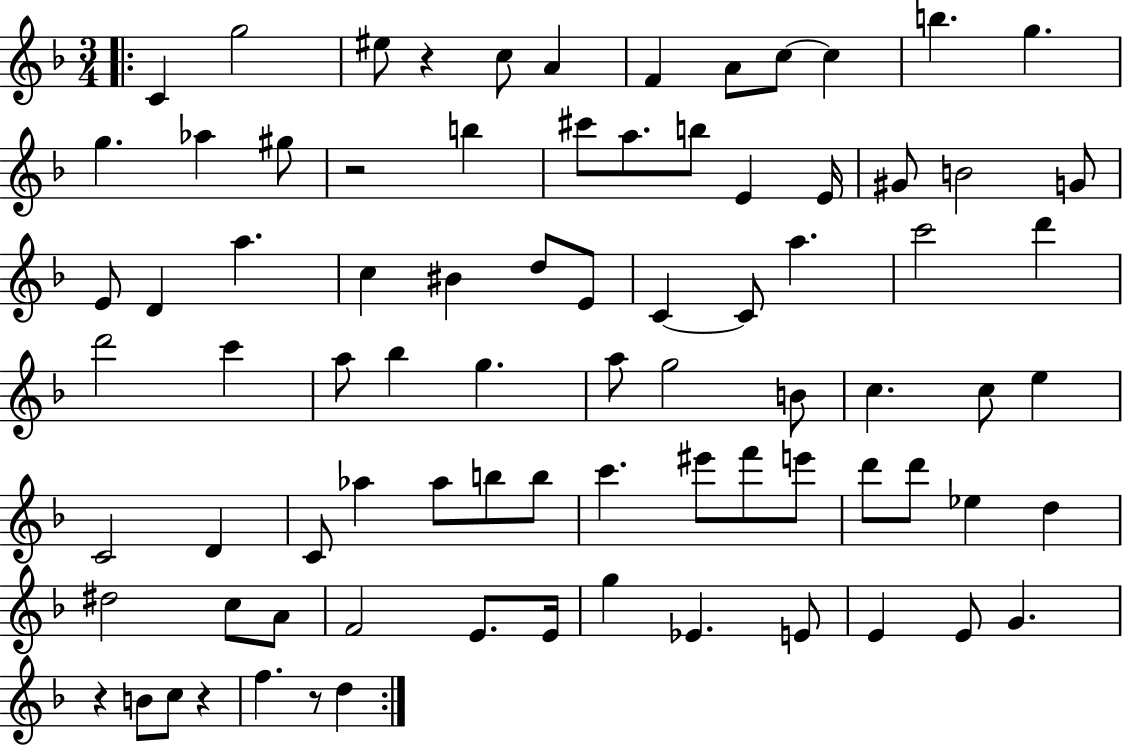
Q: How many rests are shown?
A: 5